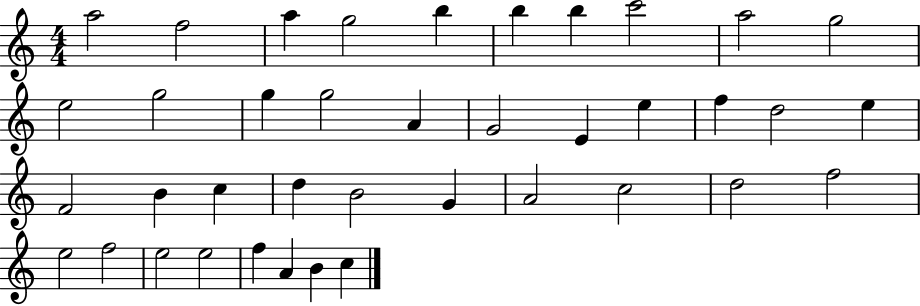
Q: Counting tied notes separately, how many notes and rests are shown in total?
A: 39